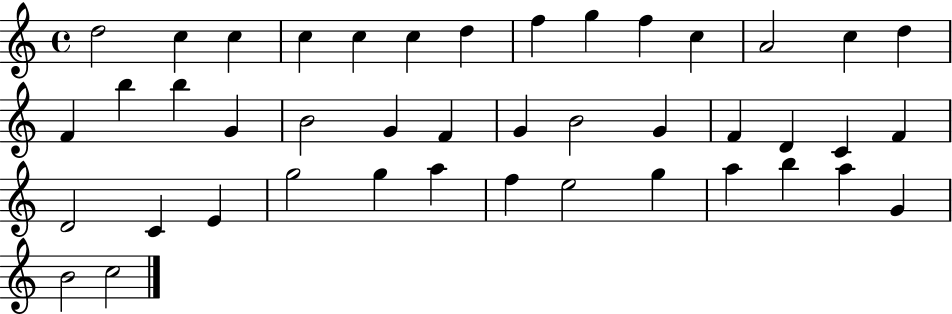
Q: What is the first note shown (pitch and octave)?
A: D5